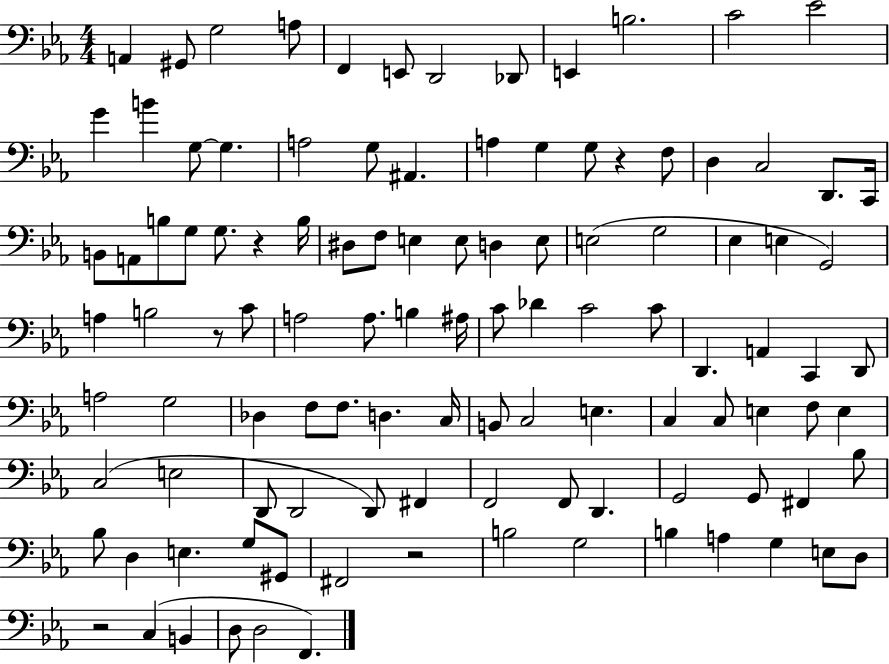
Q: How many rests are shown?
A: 5